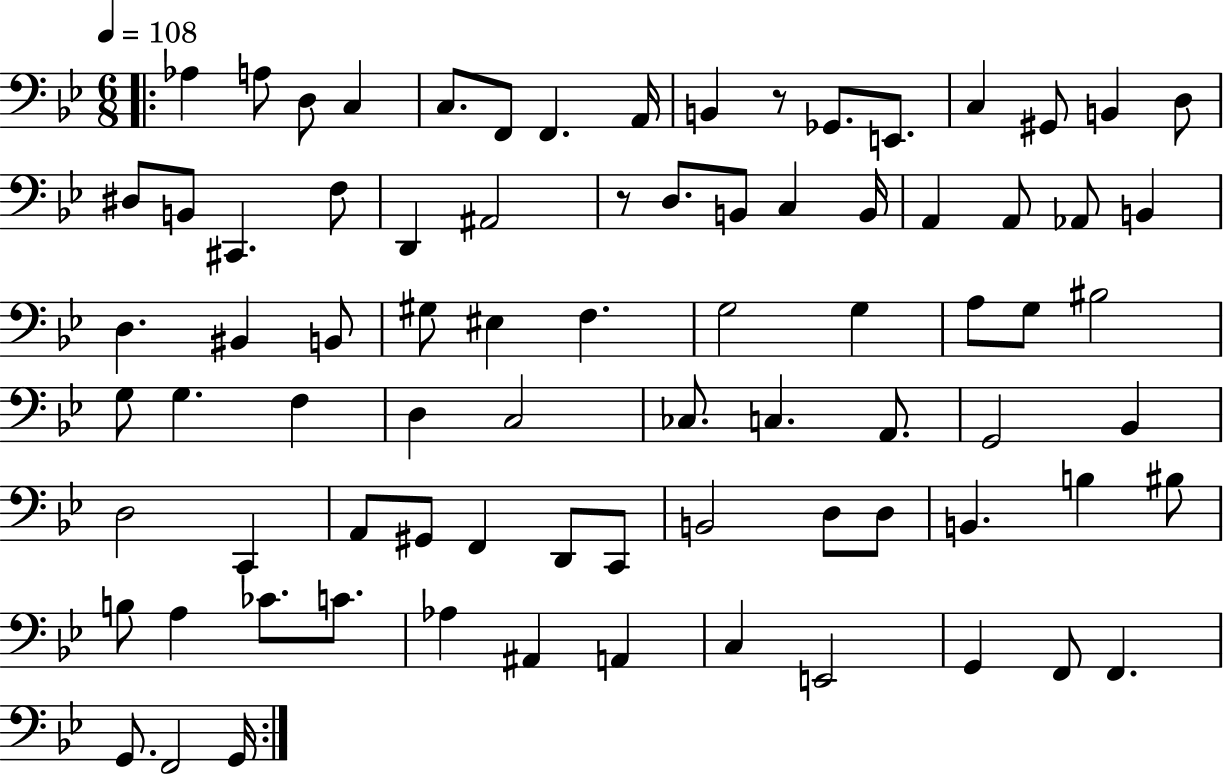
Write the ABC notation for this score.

X:1
T:
M:6/8
L:1/8
Q:1/4=108
K:Bb clef=bass
|: _A,2 =A, D, C,2 | C,3/2 F,, F,,3 A,,/2 | =B,,2 z _G,,3/2 =E,,3/2 | C,2 ^G,, =B,,2 D, |
^D, =B,, ^C,,3 F, | D,,2 ^A,,4 | z D,3/2 =B,, C,2 =B,,/2 | A,,2 A,, _A,, =B,,2 |
D,3 ^B,,2 =B,, | ^G, ^E,2 F,3 | G,4 G,2 | A, G, ^B,4 |
G, G,3 F,2 | D,2 C,4 | _C,3/2 =C,3 A,,3/2 | G,,4 B,,2 |
D,4 C,,2 | A,, ^G,, F,,2 D,, C,, | =B,,4 D, D, | =B,,3 =B,2 ^B, |
=B, A,2 _C3/2 =C3/2 | _A,2 ^A,,2 =A,,2 | C,2 =E,,4 | G,,2 F,, F,,3 |
G,,3/2 F,,4 G,,/2 :|